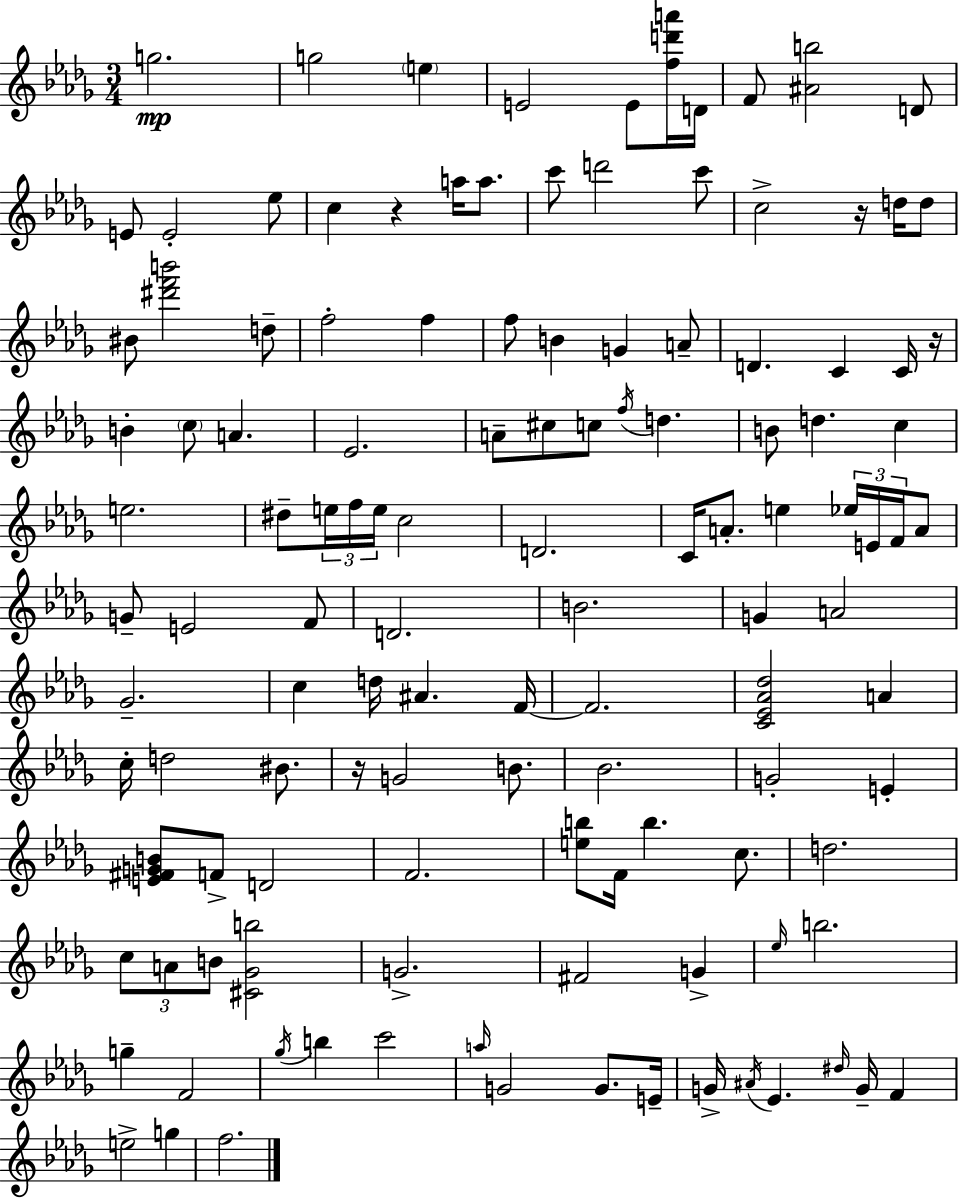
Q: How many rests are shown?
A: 4